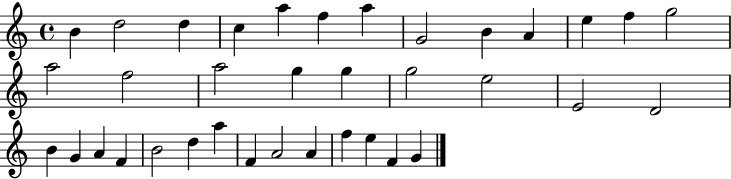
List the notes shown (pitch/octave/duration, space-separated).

B4/q D5/h D5/q C5/q A5/q F5/q A5/q G4/h B4/q A4/q E5/q F5/q G5/h A5/h F5/h A5/h G5/q G5/q G5/h E5/h E4/h D4/h B4/q G4/q A4/q F4/q B4/h D5/q A5/q F4/q A4/h A4/q F5/q E5/q F4/q G4/q